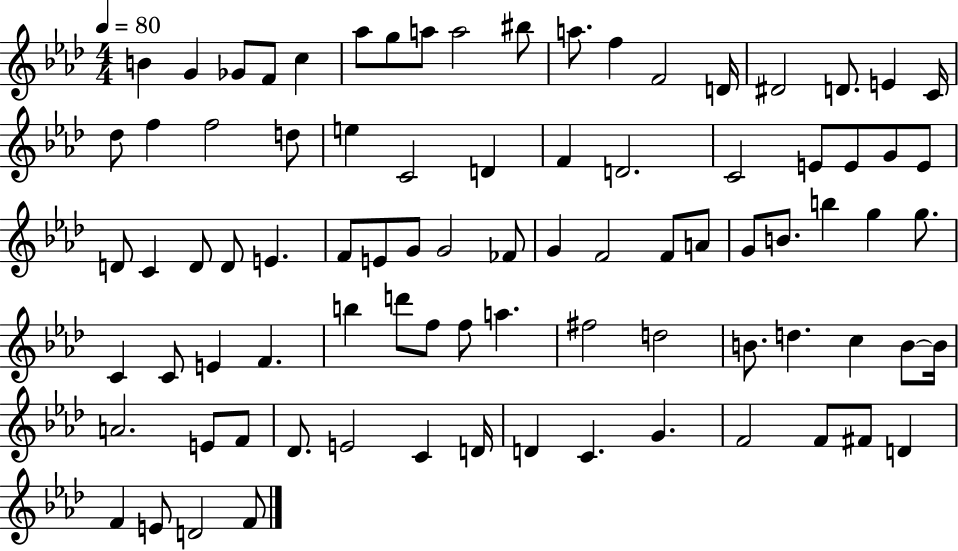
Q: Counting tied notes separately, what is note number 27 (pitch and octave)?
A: D4